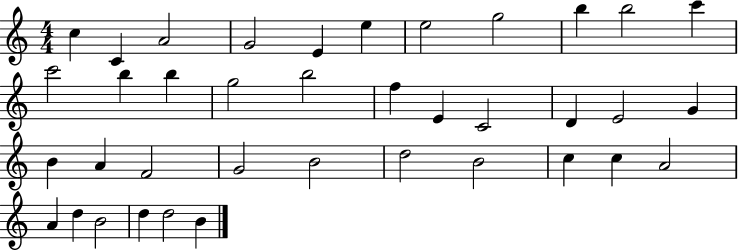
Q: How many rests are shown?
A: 0